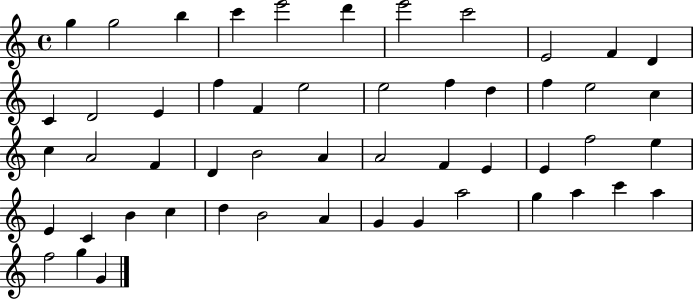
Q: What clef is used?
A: treble